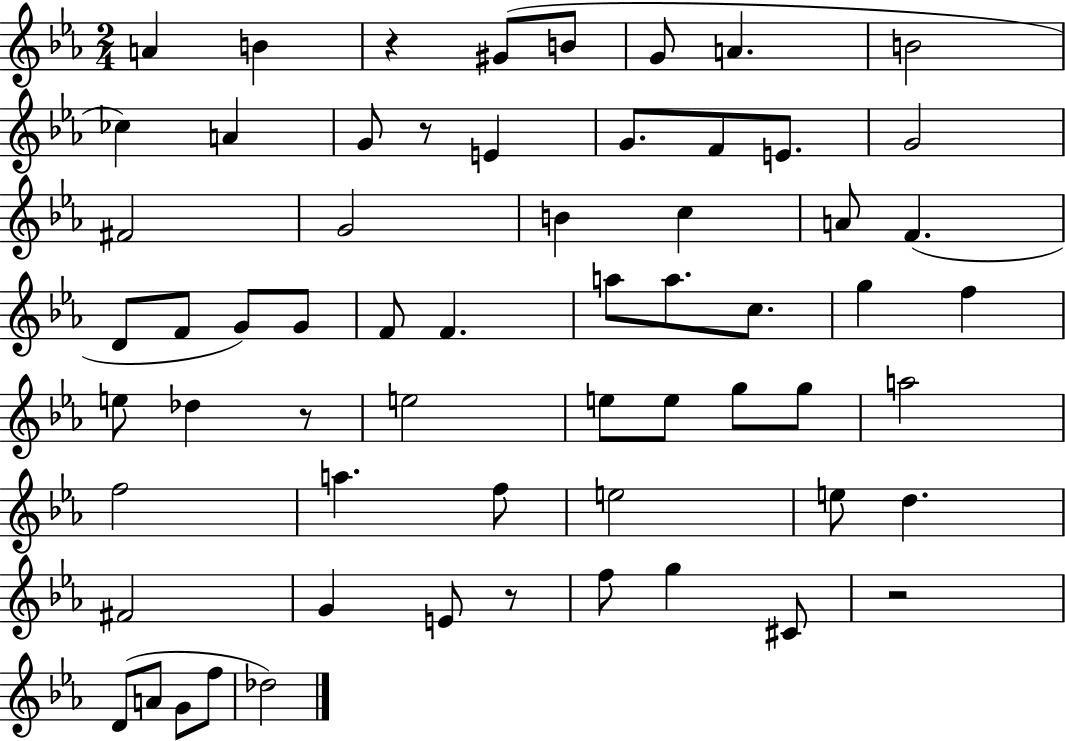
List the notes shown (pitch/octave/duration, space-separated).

A4/q B4/q R/q G#4/e B4/e G4/e A4/q. B4/h Cb5/q A4/q G4/e R/e E4/q G4/e. F4/e E4/e. G4/h F#4/h G4/h B4/q C5/q A4/e F4/q. D4/e F4/e G4/e G4/e F4/e F4/q. A5/e A5/e. C5/e. G5/q F5/q E5/e Db5/q R/e E5/h E5/e E5/e G5/e G5/e A5/h F5/h A5/q. F5/e E5/h E5/e D5/q. F#4/h G4/q E4/e R/e F5/e G5/q C#4/e R/h D4/e A4/e G4/e F5/e Db5/h